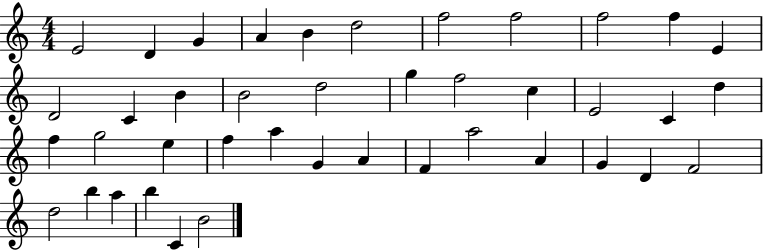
E4/h D4/q G4/q A4/q B4/q D5/h F5/h F5/h F5/h F5/q E4/q D4/h C4/q B4/q B4/h D5/h G5/q F5/h C5/q E4/h C4/q D5/q F5/q G5/h E5/q F5/q A5/q G4/q A4/q F4/q A5/h A4/q G4/q D4/q F4/h D5/h B5/q A5/q B5/q C4/q B4/h